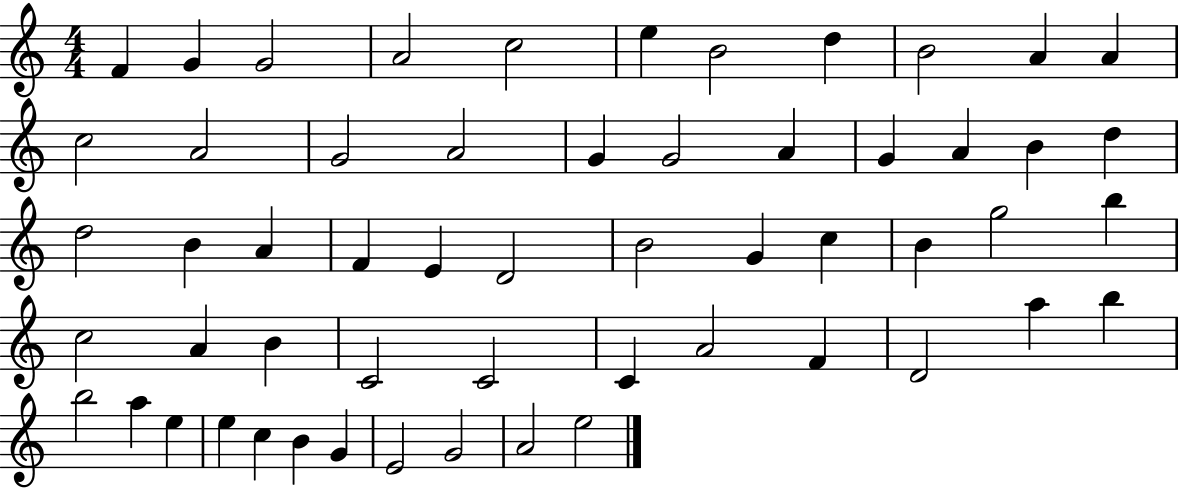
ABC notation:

X:1
T:
M:4/4
L:1/8
K:C
F2 G2 G4 | A4 c4 | e2 B4 d2 | B4 A2 A2 |
c4 A4 | G4 A4 | G2 G4 A2 | G2 A2 B2 d2 |
d4 B2 A2 | F2 E2 D4 | B4 G2 c2 | B2 g4 b2 |
c4 A2 B2 | C4 C4 | C2 A4 F2 | D4 a2 b2 |
b4 a2 e2 | e2 c2 B2 G2 | E4 G4 | A4 e4 |]